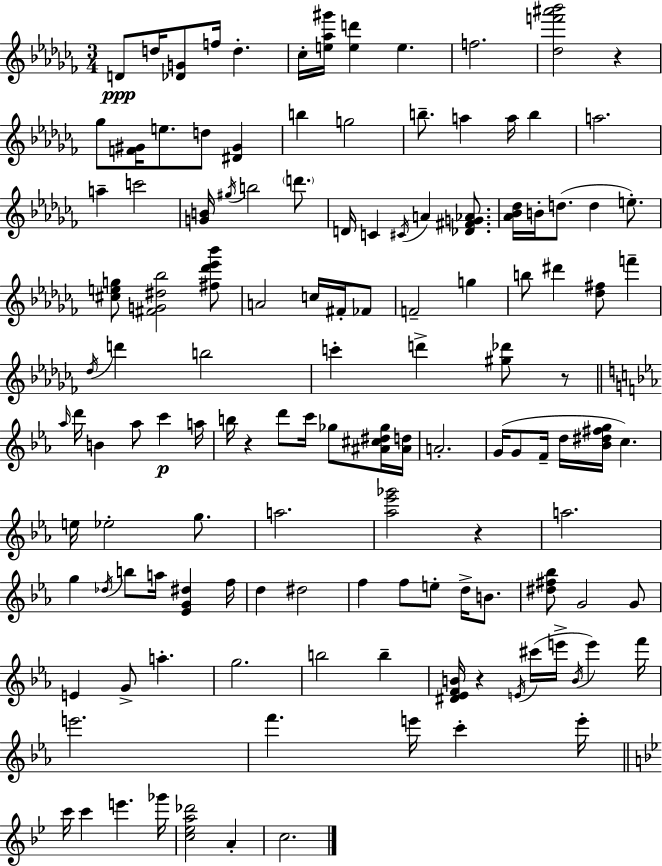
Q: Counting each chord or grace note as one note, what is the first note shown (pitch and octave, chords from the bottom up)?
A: D4